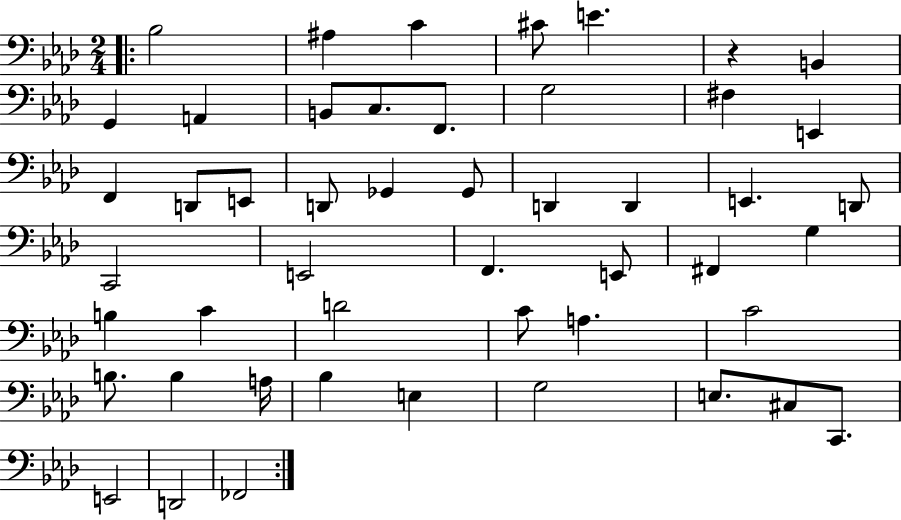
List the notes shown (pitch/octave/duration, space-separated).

Bb3/h A#3/q C4/q C#4/e E4/q. R/q B2/q G2/q A2/q B2/e C3/e. F2/e. G3/h F#3/q E2/q F2/q D2/e E2/e D2/e Gb2/q Gb2/e D2/q D2/q E2/q. D2/e C2/h E2/h F2/q. E2/e F#2/q G3/q B3/q C4/q D4/h C4/e A3/q. C4/h B3/e. B3/q A3/s Bb3/q E3/q G3/h E3/e. C#3/e C2/e. E2/h D2/h Fb2/h